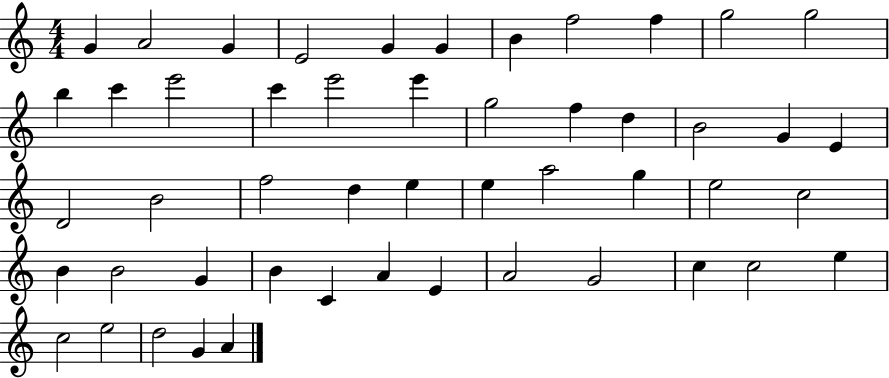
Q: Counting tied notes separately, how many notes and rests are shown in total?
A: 50